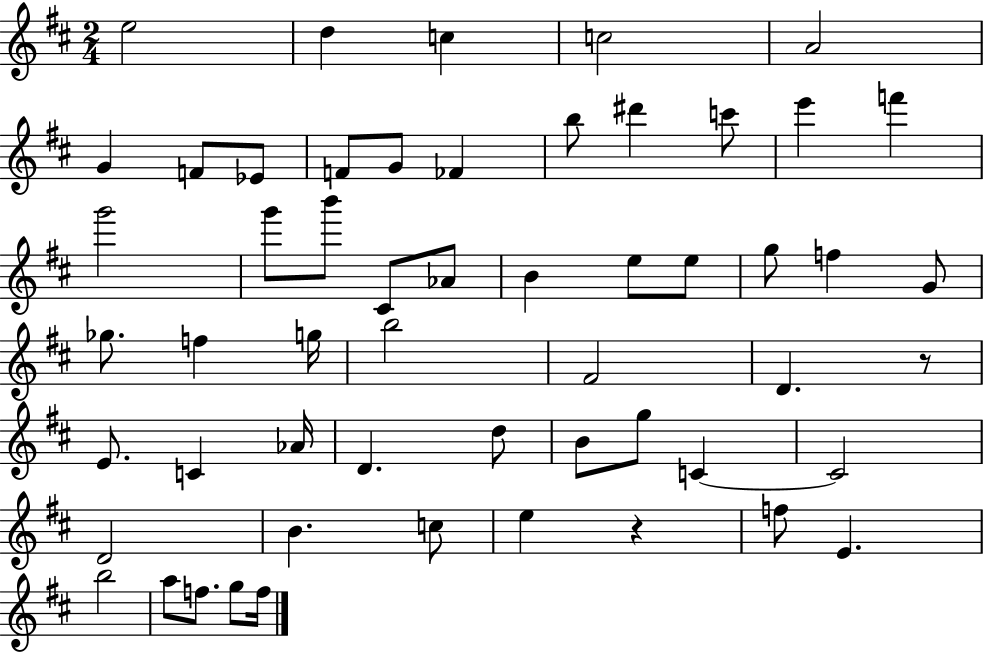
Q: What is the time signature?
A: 2/4